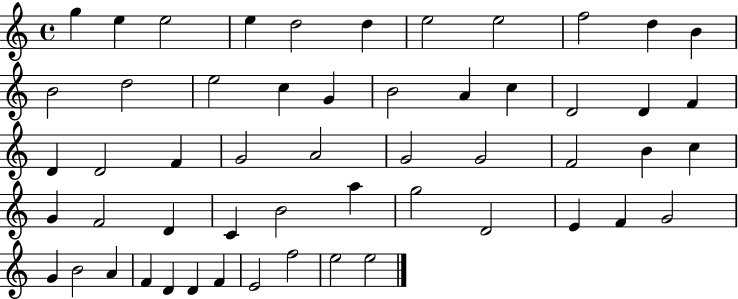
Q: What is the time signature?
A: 4/4